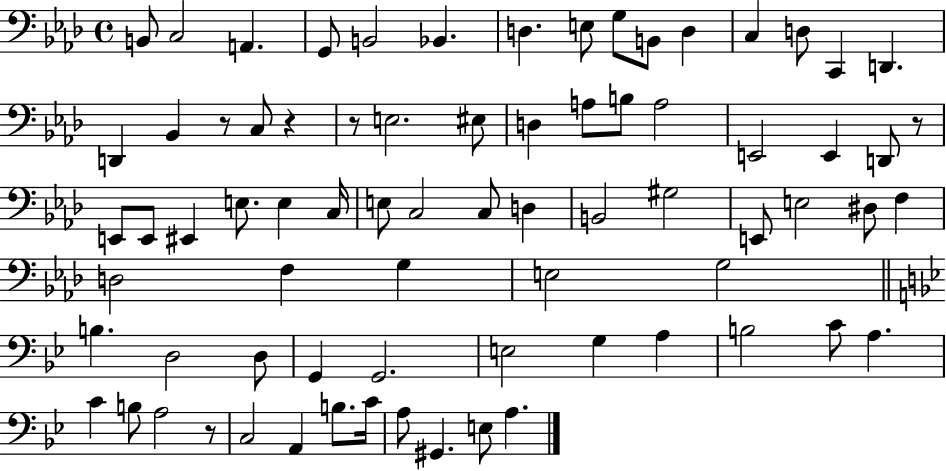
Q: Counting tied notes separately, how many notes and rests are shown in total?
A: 75